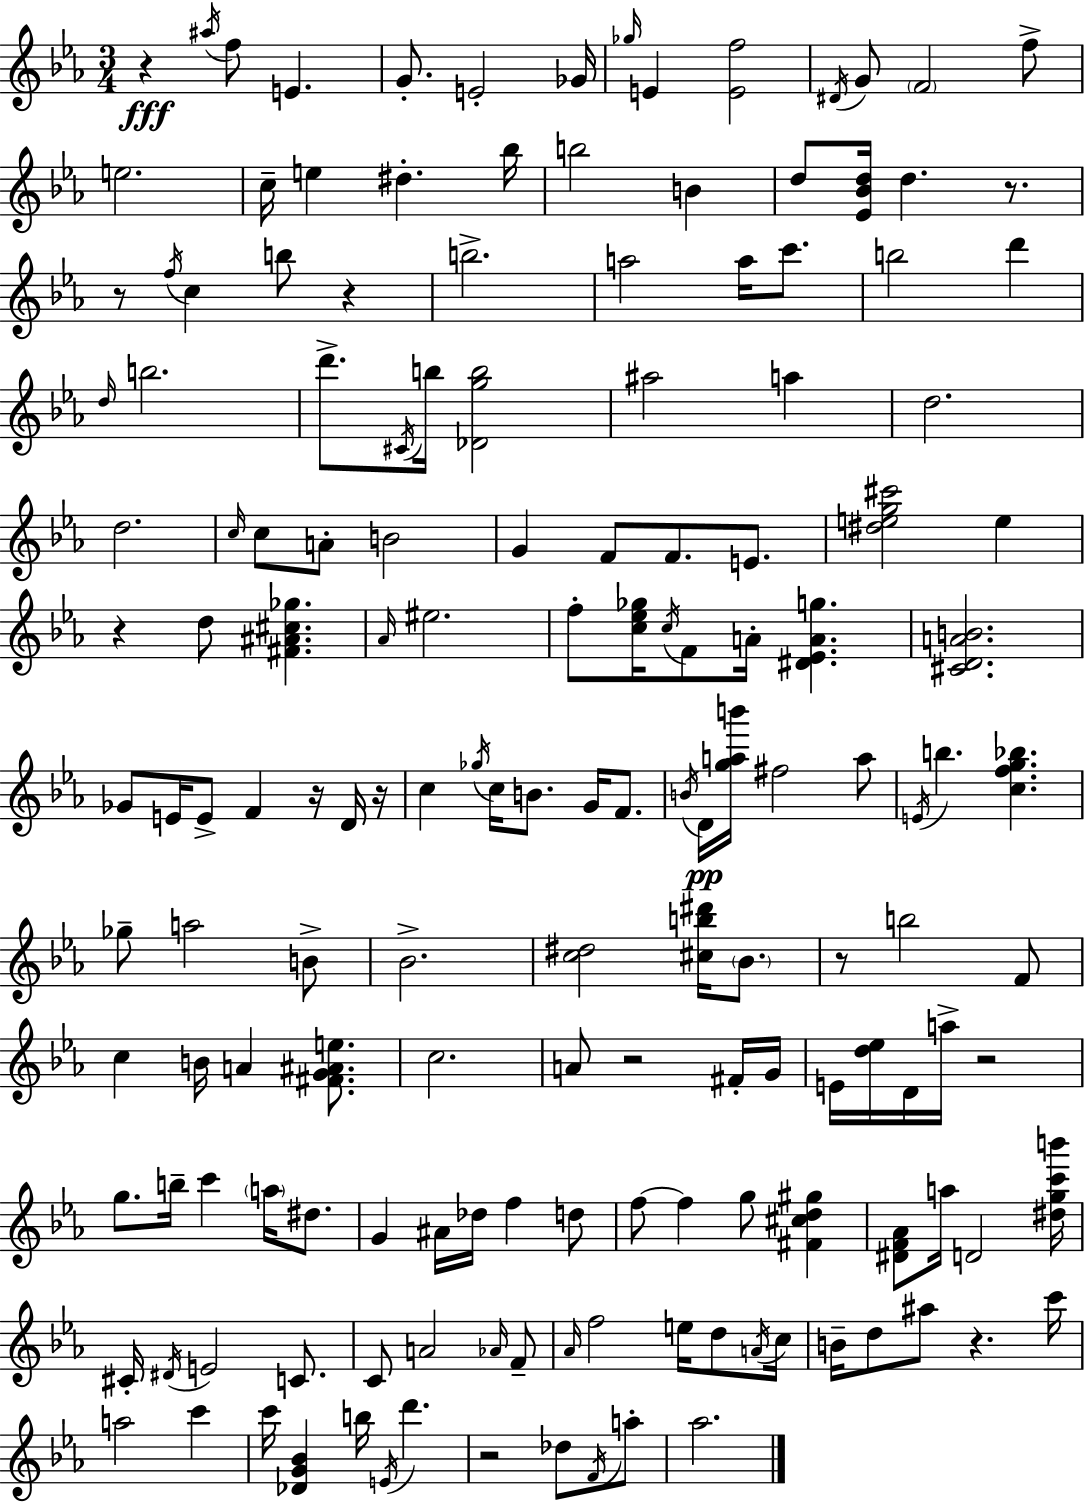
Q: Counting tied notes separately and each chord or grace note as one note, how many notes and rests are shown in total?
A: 162